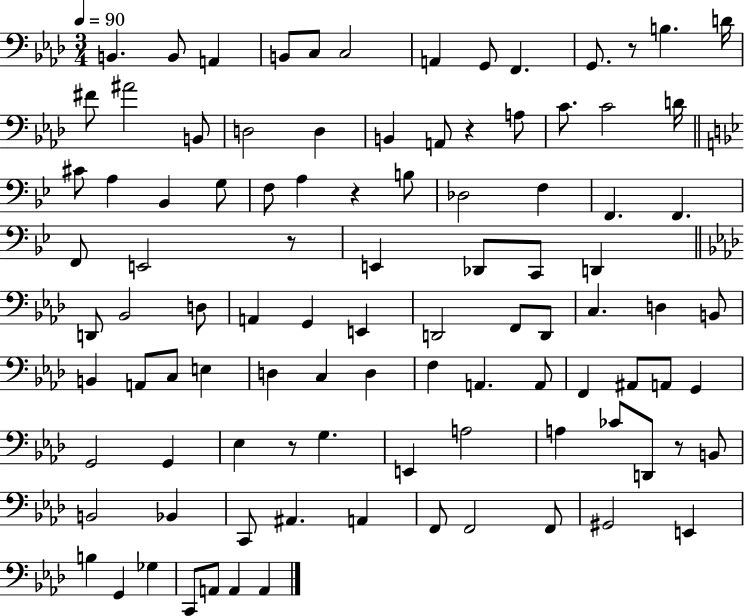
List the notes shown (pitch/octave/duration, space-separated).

B2/q. B2/e A2/q B2/e C3/e C3/h A2/q G2/e F2/q. G2/e. R/e B3/q. D4/s F#4/e A#4/h B2/e D3/h D3/q B2/q A2/e R/q A3/e C4/e. C4/h D4/s C#4/e A3/q Bb2/q G3/e F3/e A3/q R/q B3/e Db3/h F3/q F2/q. F2/q. F2/e E2/h R/e E2/q Db2/e C2/e D2/q D2/e Bb2/h D3/e A2/q G2/q E2/q D2/h F2/e D2/e C3/q. D3/q B2/e B2/q A2/e C3/e E3/q D3/q C3/q D3/q F3/q A2/q. A2/e F2/q A#2/e A2/e G2/q G2/h G2/q Eb3/q R/e G3/q. E2/q A3/h A3/q Cb4/e D2/e R/e B2/e B2/h Bb2/q C2/e A#2/q. A2/q F2/e F2/h F2/e G#2/h E2/q B3/q G2/q Gb3/q C2/e A2/e A2/q A2/q